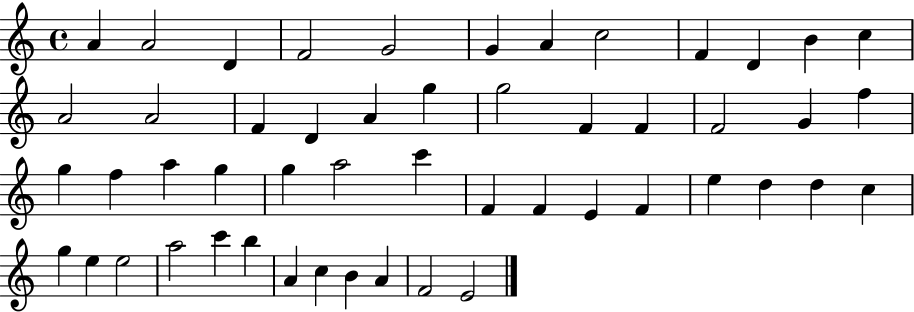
{
  \clef treble
  \time 4/4
  \defaultTimeSignature
  \key c \major
  a'4 a'2 d'4 | f'2 g'2 | g'4 a'4 c''2 | f'4 d'4 b'4 c''4 | \break a'2 a'2 | f'4 d'4 a'4 g''4 | g''2 f'4 f'4 | f'2 g'4 f''4 | \break g''4 f''4 a''4 g''4 | g''4 a''2 c'''4 | f'4 f'4 e'4 f'4 | e''4 d''4 d''4 c''4 | \break g''4 e''4 e''2 | a''2 c'''4 b''4 | a'4 c''4 b'4 a'4 | f'2 e'2 | \break \bar "|."
}